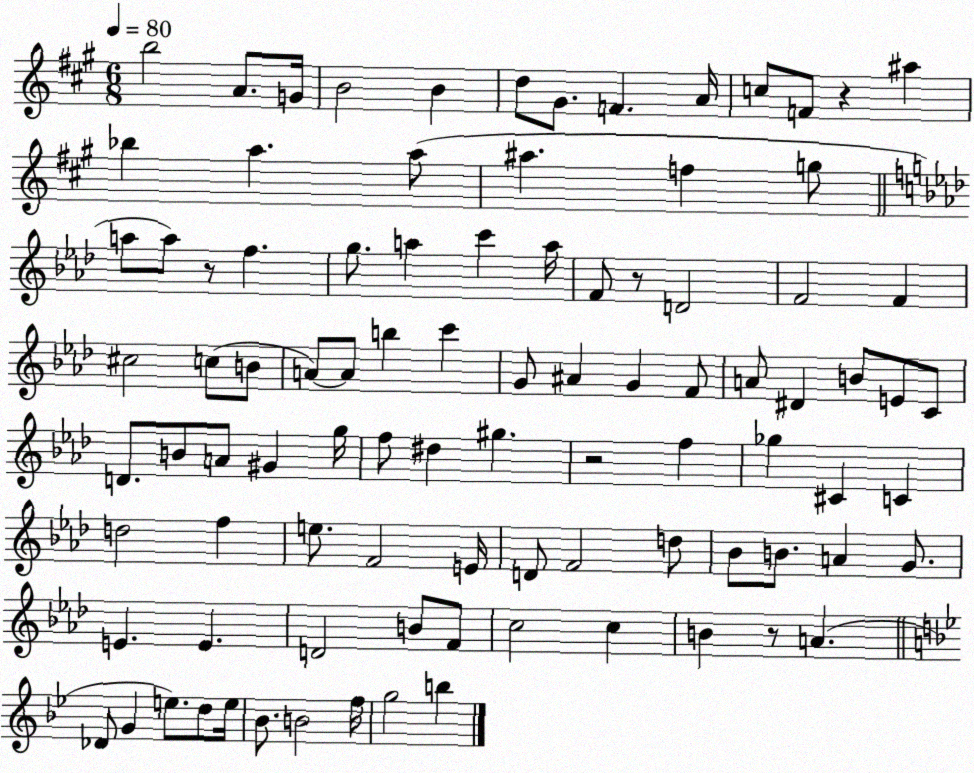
X:1
T:
M:6/8
L:1/8
Q:1/4=80
K:A
b4 A3/2 =G/2 | B4 B2 | d G3/2 =F3 A/2 | =c =F z2 ^a2 |
_b2 a3 (a | ^a3 =f2 =g ||
K:Ab
=a =a) z f3 | g3/2 =a2 c'2 =a/2 | F z =D4 | F4 F2 |
^c4 (=c =B | =A-) =A =b2 c'2 | G ^A2 G2 F | =A ^D2 =B =E C |
=D3/2 =B =A ^G2 =g/2 | f ^d2 ^g3 | z4 f2 | _g2 ^C2 =C2 |
=d4 f2 | =e3/2 F4 =E/2 | =D F4 =d | B =B3/2 =A2 G3/2 |
=E3 =E3 | =D4 =B F | c4 c2 | =B2 z (=A3 ||
K:Gm
_D G2 =e3/2) =d =e/2 | B3/2 =B4 f/2 | g4 =b2 |]